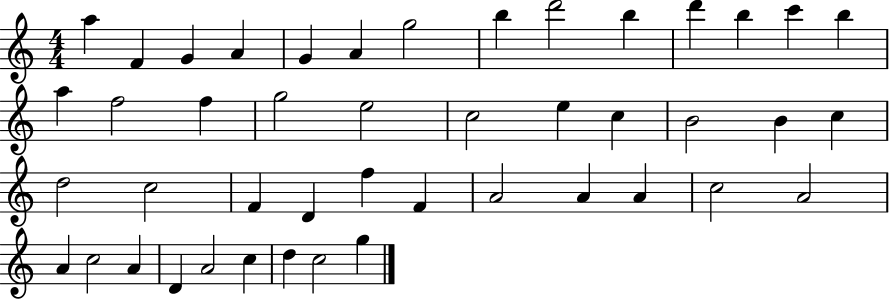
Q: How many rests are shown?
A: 0